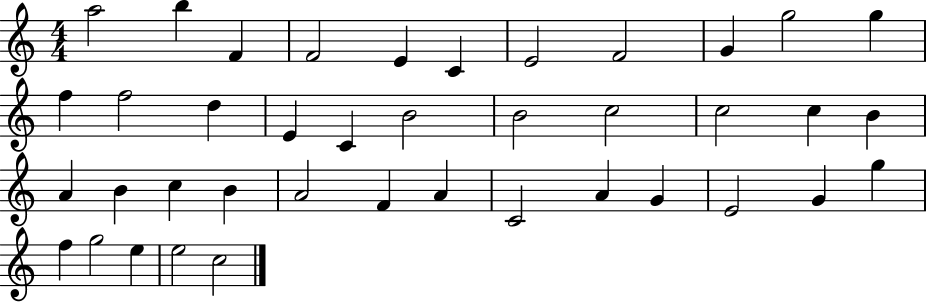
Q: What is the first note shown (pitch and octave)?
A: A5